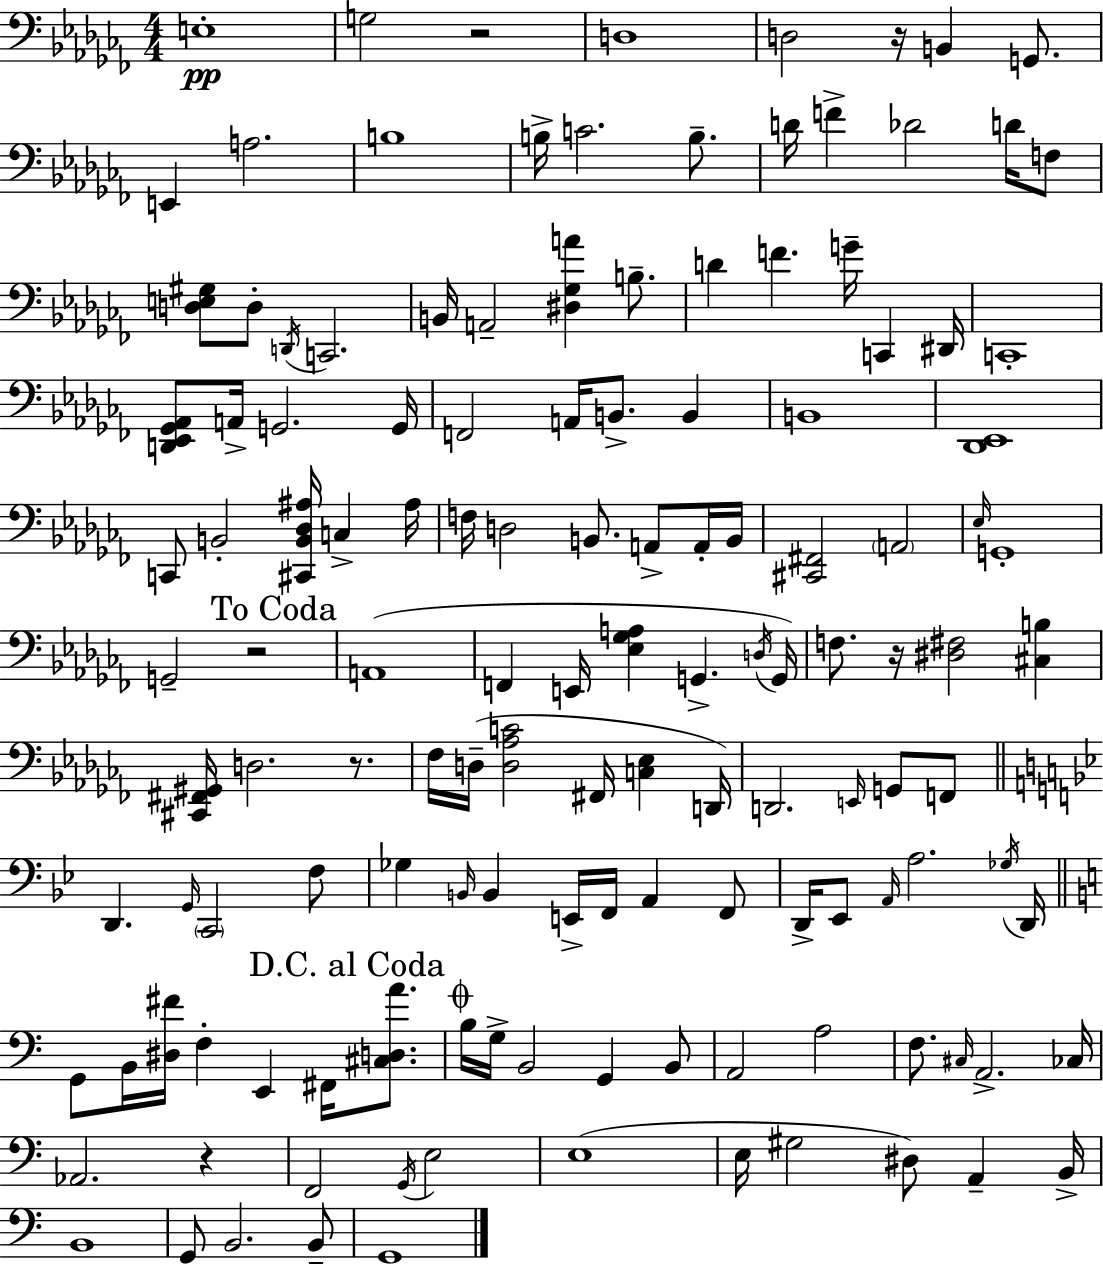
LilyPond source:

{
  \clef bass
  \numericTimeSignature
  \time 4/4
  \key aes \minor
  e1-.\pp | g2 r2 | d1 | d2 r16 b,4 g,8. | \break e,4 a2. | b1 | b16-> c'2. b8.-- | d'16 f'4-> des'2 d'16 f8 | \break <d e gis>8 d8-. \acciaccatura { d,16 } c,2. | b,16 a,2-- <dis ges a'>4 b8.-- | d'4 f'4. g'16-- c,4 dis,16 | c,1-. | \break <d, ees, ges, aes,>8 a,16-> g,2. g,16 | f,2 a,16 b,8.-> b,4 | b,1 | <des, ees,>1 | \break c,8 b,2-. <cis, b, des ais>16 c4-> ais16 | f16 d2 b,8. a,8-> a,16-. b,16 | <cis, fis,>2 \parenthesize a,2 | \grace { ees16 } g,1-. | \break g,2-- r2 | \once \override Score.RehearsalMark.break-visibility = #begin-of-line-invisible \once \override Score.RehearsalMark.self-alignment-X = #RIGHT \mark "To Coda" a,1( | f,4 e,16 <ees ges a>4 g,4.-> \acciaccatura { d16 }) g,16 | f8. r16 <dis fis>2 <cis b>4 | \break <cis, fis, gis,>16 d2. r8. | fes16 d16--( <d aes c'>2 fis,16 <c ees>4 d,16) | d,2. \grace { e,16 } g,8 f,8 | \bar "||" \break \key bes \major d,4. \grace { g,16 } \parenthesize c,2 f8 | ges4 \grace { b,16 } b,4 e,16-> f,16 a,4 f,8 | d,16-> ees,8 \grace { a,16 } a2. \acciaccatura { ges16 } d,16 | \bar "||" \break \key a \minor g,8 b,16 <dis fis'>16 f4-. e,4 fis,16 <cis d a'>8. | \once \override Score.RehearsalMark.break-visibility = #begin-of-line-invisible \once \override Score.RehearsalMark.self-alignment-X = #RIGHT \mark "D.C. al Coda" <>^\markup { \musicglyph "scripts.coda" } b16 g16-> b,2 g,4 b,8 | a,2 a2 | f8. \grace { cis16 } a,2.-> ces16 | \break aes,2. r4 | f,2 \acciaccatura { g,16 } e2 | e1( | e16 gis2 dis8) a,4-- b,16-> | \break b,1 | g,8 b,2. b,8-- | g,1 | \bar "|."
}